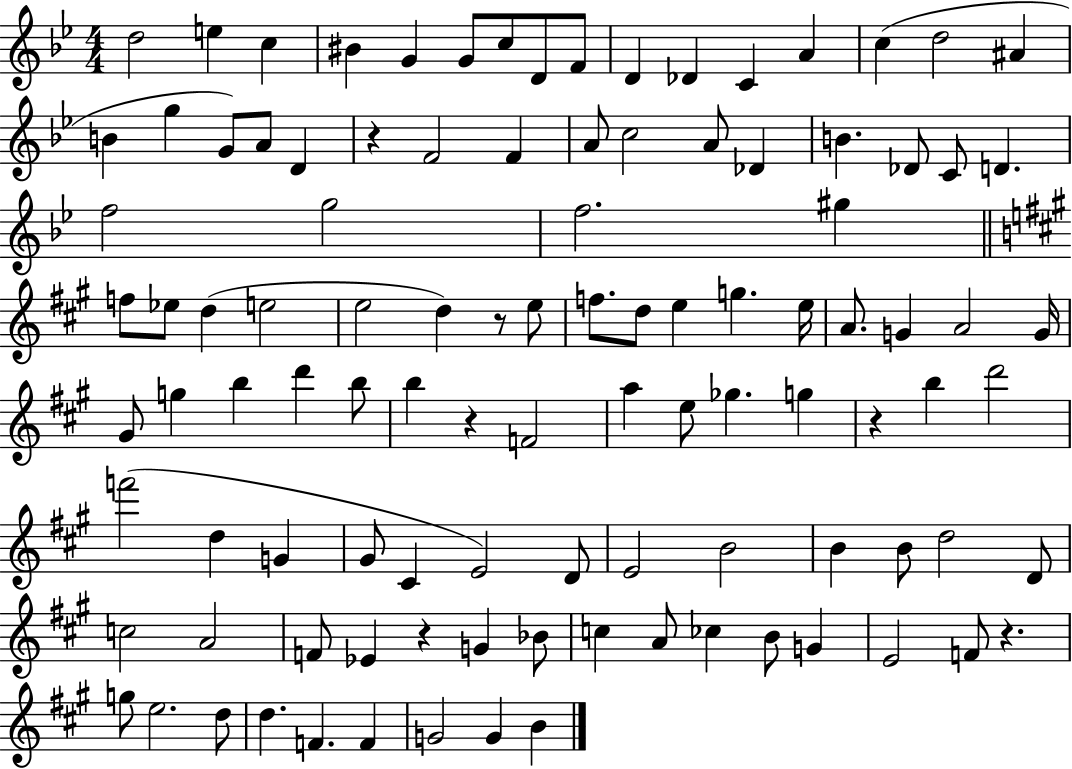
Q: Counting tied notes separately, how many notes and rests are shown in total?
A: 105